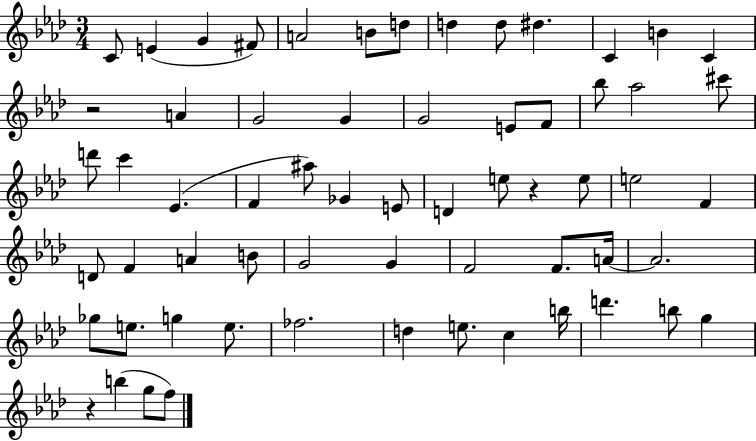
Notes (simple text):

C4/e E4/q G4/q F#4/e A4/h B4/e D5/e D5/q D5/e D#5/q. C4/q B4/q C4/q R/h A4/q G4/h G4/q G4/h E4/e F4/e Bb5/e Ab5/h C#6/e D6/e C6/q Eb4/q. F4/q A#5/e Gb4/q E4/e D4/q E5/e R/q E5/e E5/h F4/q D4/e F4/q A4/q B4/e G4/h G4/q F4/h F4/e. A4/s A4/h. Gb5/e E5/e. G5/q E5/e. Fb5/h. D5/q E5/e. C5/q B5/s D6/q. B5/e G5/q R/q B5/q G5/e F5/e